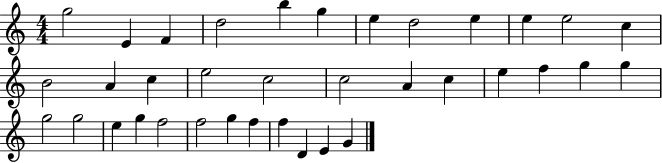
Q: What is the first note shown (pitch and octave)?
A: G5